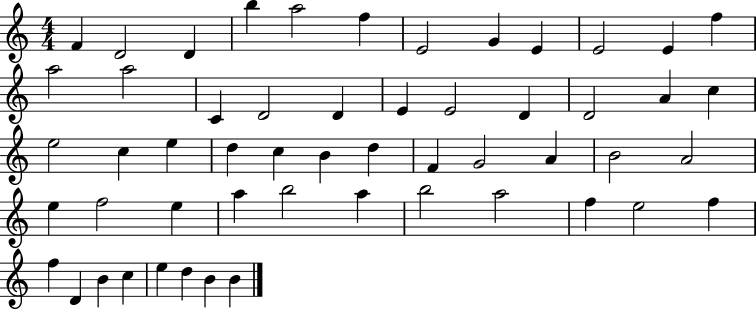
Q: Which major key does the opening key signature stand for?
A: C major